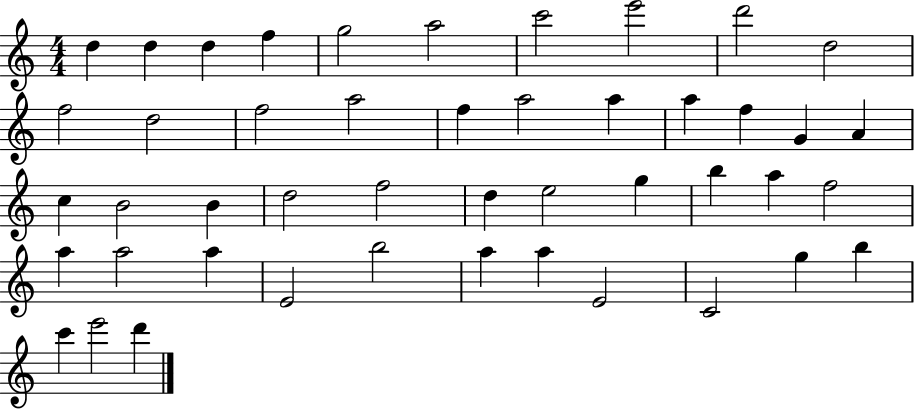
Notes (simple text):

D5/q D5/q D5/q F5/q G5/h A5/h C6/h E6/h D6/h D5/h F5/h D5/h F5/h A5/h F5/q A5/h A5/q A5/q F5/q G4/q A4/q C5/q B4/h B4/q D5/h F5/h D5/q E5/h G5/q B5/q A5/q F5/h A5/q A5/h A5/q E4/h B5/h A5/q A5/q E4/h C4/h G5/q B5/q C6/q E6/h D6/q